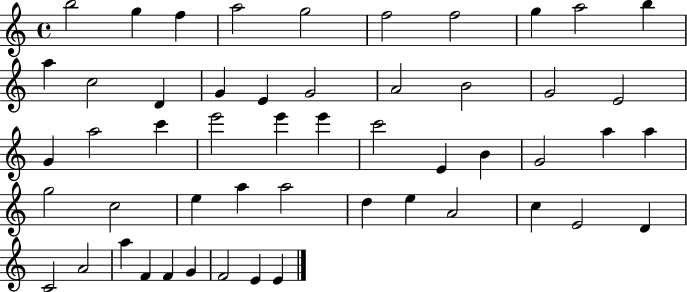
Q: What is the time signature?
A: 4/4